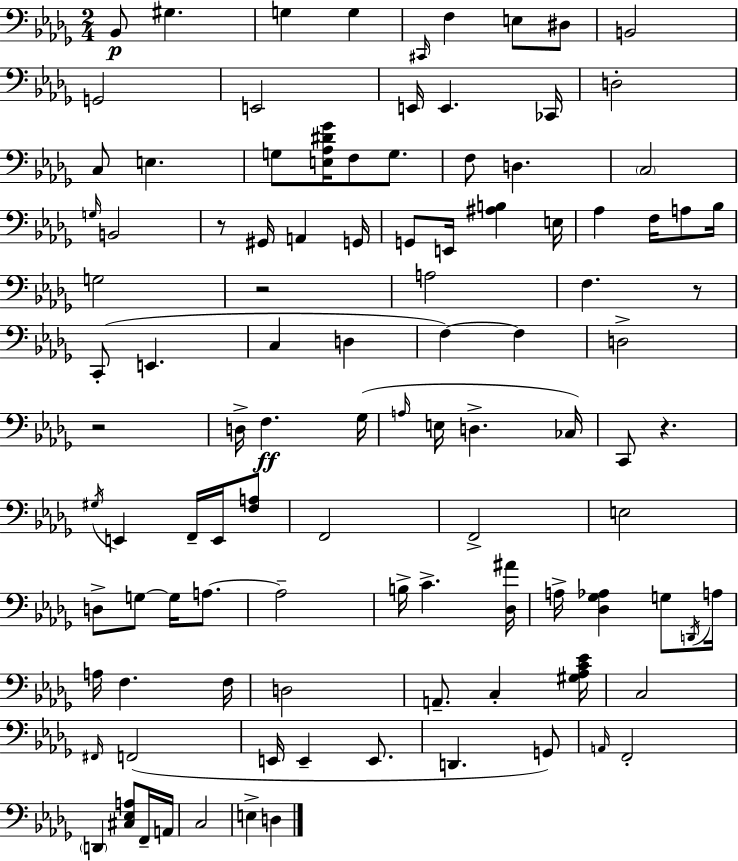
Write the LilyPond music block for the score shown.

{
  \clef bass
  \numericTimeSignature
  \time 2/4
  \key bes \minor
  bes,8\p gis4. | g4 g4 | \grace { cis,16 } f4 e8 dis8 | b,2 | \break g,2 | e,2 | e,16 e,4. ces,16 | d2-. | \break c8 e4. | g8 <e aes dis' ges'>16 f8 g8. | f8 d4. | \parenthesize c2 | \break \grace { g16 } b,2 | r8 gis,16 a,4 g,16 | g,8 e,16 <ais b>4 e16 | aes4 f16 a8 bes16 | \break g2 | r2 | a2 | f4. r8 | \break c,8-.( e,4. | c4 d4 | f4~) f4 | d2-> | \break r2 | d16-> f4.\ff ges16( | \grace { a16 } e16 d4.-> ces16) | c,8 r4. | \break \acciaccatura { gis16 } e,4 f,16-- e,16 <f a>8 | f,2 | f,2-> | e2 | \break d8-> g8~ g16 a8.~ | a2-- | b16-> c'4.-> <des ais'>16 | a16-> <des ges aes>4 g8 \acciaccatura { d,16 } a16 | \break a16 f4. f16 | d2 | a,8.-- c4-. <gis aes c' ees'>16 | c2 | \break \grace { fis,16 } f,2( | e,16 e,4-- e,8. | d,4. g,8) | \grace { a,16 } f,2-. | \break \parenthesize d,4 <cis ees a>8 f,16-- a,16 | c2 | e4-> d4 | \bar "|."
}